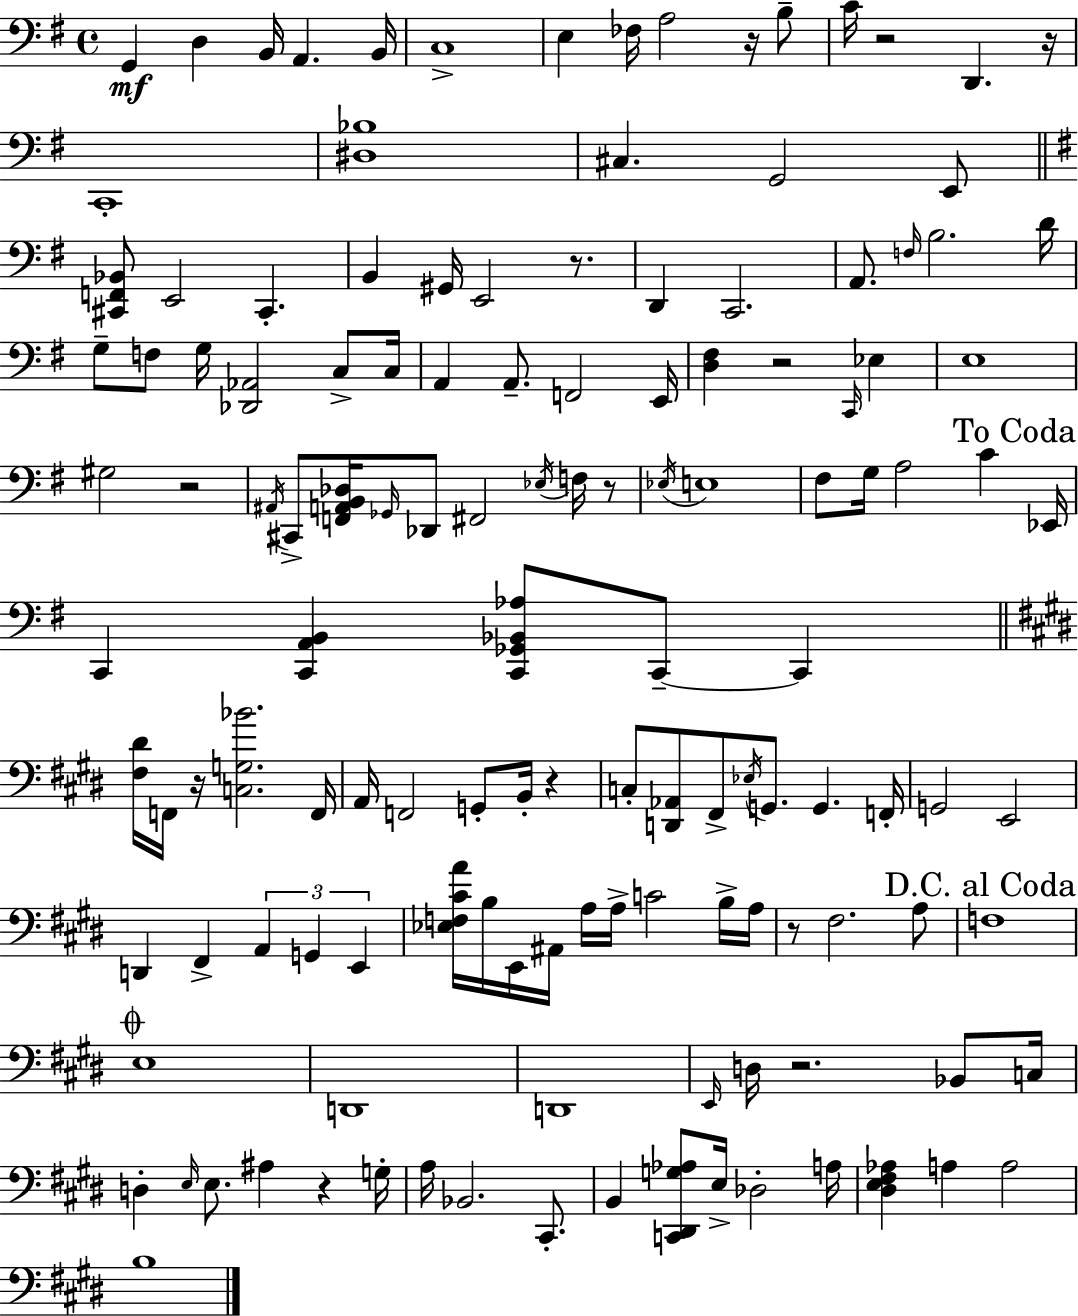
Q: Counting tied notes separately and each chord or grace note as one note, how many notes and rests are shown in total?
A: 134